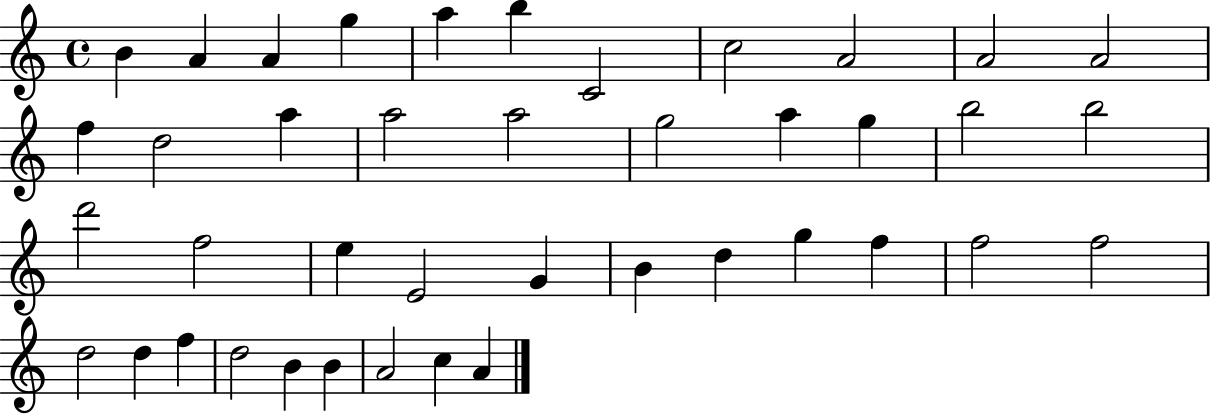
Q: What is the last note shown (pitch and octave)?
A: A4